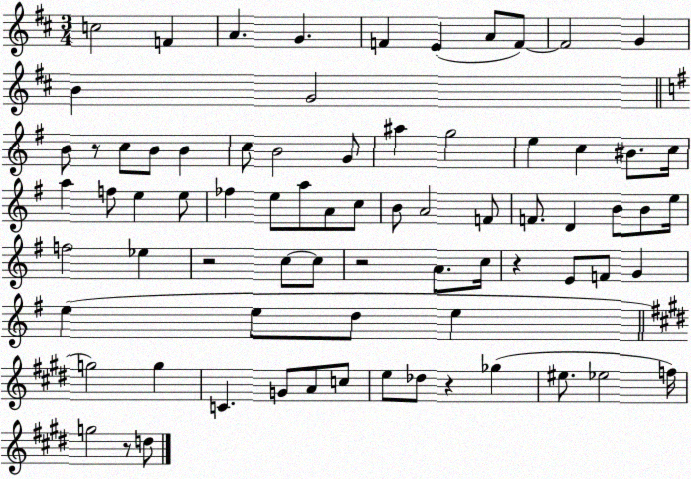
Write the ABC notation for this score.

X:1
T:
M:3/4
L:1/8
K:D
=c4 =F2 | A3 G3 | =F2 (E2 A =F-) | =F4 G2 |
B2 G4 ||
K:G
B z c B B2 | c B4 G | ^a2 g4 | e2 c2 ^B3/2 c/2 |
a2 =f e2 e | _f2 e a A c | B A4 =F | =F3/2 D2 B B e/2 |
=f4 _e2 | z4 c- c | z4 A3/2 c/2 | z2 E =F G2 |
(e2 e d e2 ||
K:E
=g4) =g2 | =C3 =G A =c | e _d z2 (_g2 | ^e3/2 _e4 =f/2) |
=g4 z =d |]